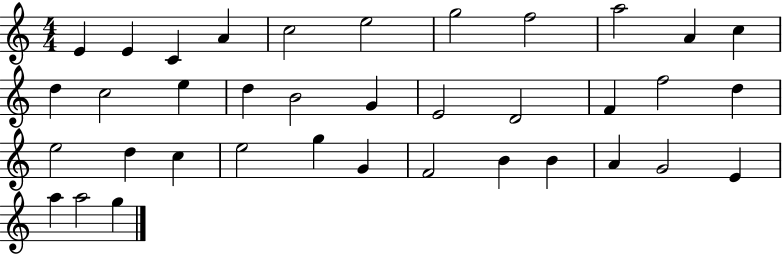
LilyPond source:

{
  \clef treble
  \numericTimeSignature
  \time 4/4
  \key c \major
  e'4 e'4 c'4 a'4 | c''2 e''2 | g''2 f''2 | a''2 a'4 c''4 | \break d''4 c''2 e''4 | d''4 b'2 g'4 | e'2 d'2 | f'4 f''2 d''4 | \break e''2 d''4 c''4 | e''2 g''4 g'4 | f'2 b'4 b'4 | a'4 g'2 e'4 | \break a''4 a''2 g''4 | \bar "|."
}